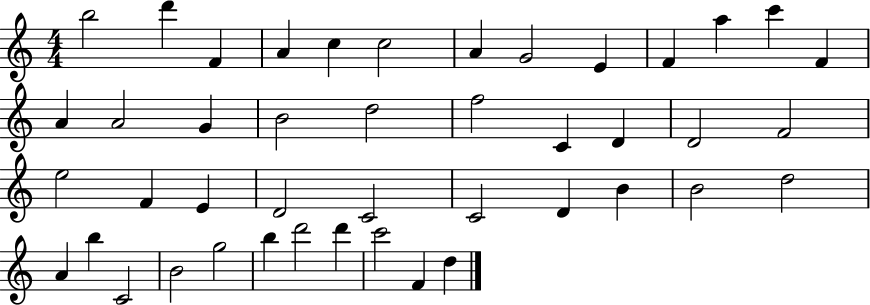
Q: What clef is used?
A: treble